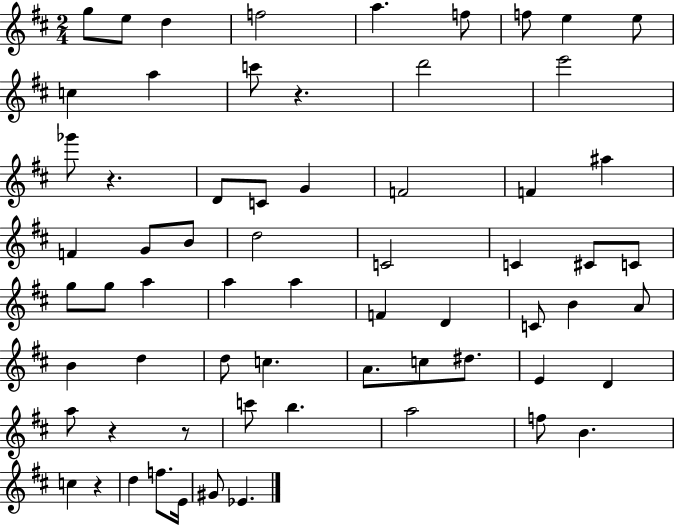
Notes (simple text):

G5/e E5/e D5/q F5/h A5/q. F5/e F5/e E5/q E5/e C5/q A5/q C6/e R/q. D6/h E6/h Gb6/e R/q. D4/e C4/e G4/q F4/h F4/q A#5/q F4/q G4/e B4/e D5/h C4/h C4/q C#4/e C4/e G5/e G5/e A5/q A5/q A5/q F4/q D4/q C4/e B4/q A4/e B4/q D5/q D5/e C5/q. A4/e. C5/e D#5/e. E4/q D4/q A5/e R/q R/e C6/e B5/q. A5/h F5/e B4/q. C5/q R/q D5/q F5/e. E4/s G#4/e Eb4/q.